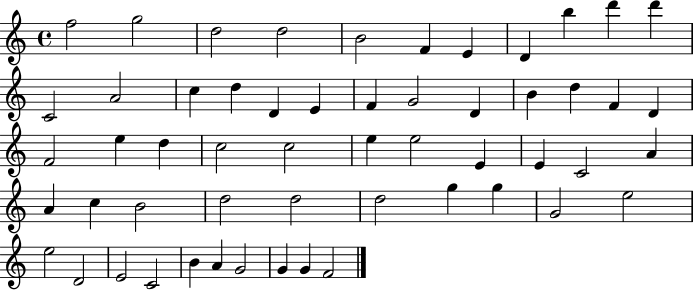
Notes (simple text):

F5/h G5/h D5/h D5/h B4/h F4/q E4/q D4/q B5/q D6/q D6/q C4/h A4/h C5/q D5/q D4/q E4/q F4/q G4/h D4/q B4/q D5/q F4/q D4/q F4/h E5/q D5/q C5/h C5/h E5/q E5/h E4/q E4/q C4/h A4/q A4/q C5/q B4/h D5/h D5/h D5/h G5/q G5/q G4/h E5/h E5/h D4/h E4/h C4/h B4/q A4/q G4/h G4/q G4/q F4/h